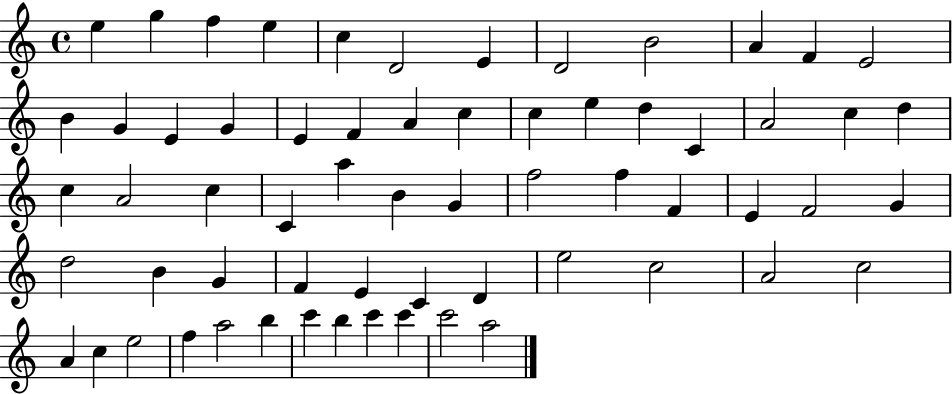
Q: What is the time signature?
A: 4/4